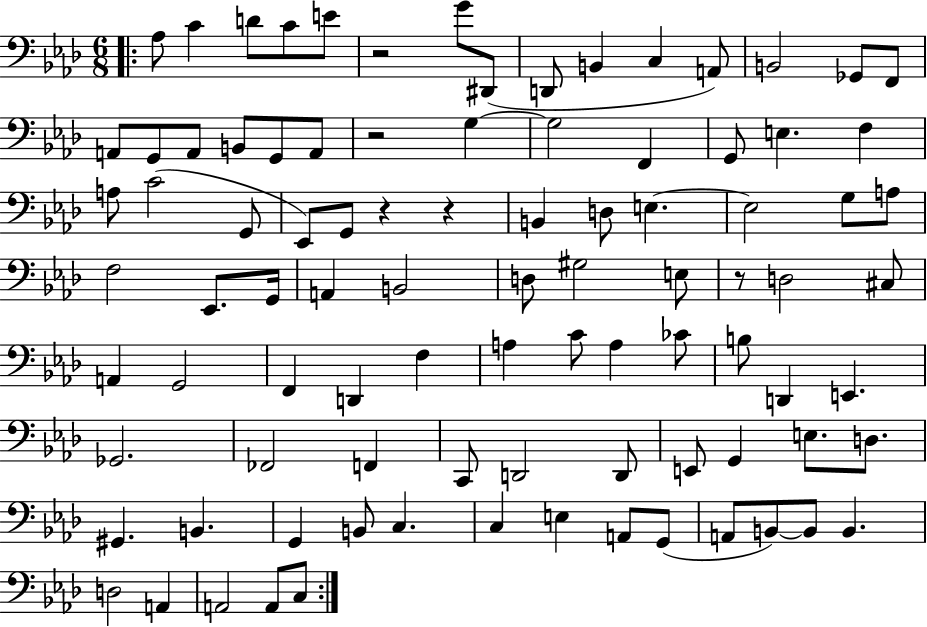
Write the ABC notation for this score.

X:1
T:
M:6/8
L:1/8
K:Ab clef=bass
|: A, C2 =D C =E | z4 G (^D,, | =D,, =B,,2 C,2 =A,,) | =B,,4 _G,, F,, |
=A,, G,, =A,, =B,, G,, =A,, | z4 G,2- | G,4 F,,2 | G,, =E,3 F,2 |
=A, (C4 G,, | E,,) G,, z2 z2 | =B,,2 =D, =E,3- | =E,4 G, =A, |
F,4 E,,3/2 G,,/2 | =A,,2 =B,,4 | =D, ^G,4 =E, | z =D,4 ^C, |
=A,,2 G,,4 | F,,2 =D,,2 F,2 | =A,2 C =A,2 _C | =B, =D,,2 =E,,3 |
_G,,6 | _F,,4 =F,,2 | C,, =D,,4 =D,, | =E,, G,,2 =E,3/2 =D,3/2 |
^G,,3 =B,,3 | G,,2 =B,, C,3 | C,2 =E,2 =A,, (G,, | =A,, =B,,-) =B,, =B,,3 |
=D,4 =A,,2 | =A,,4 =A,, C, :|